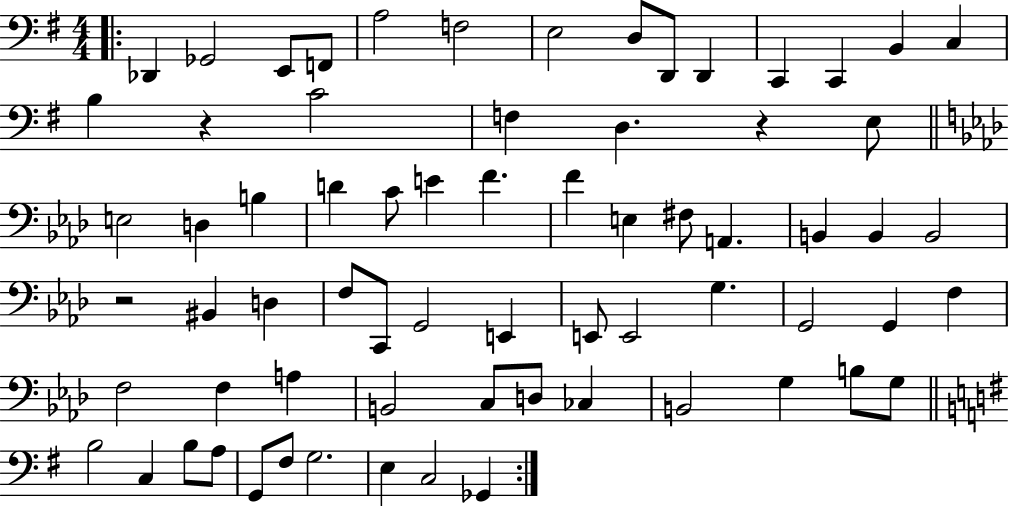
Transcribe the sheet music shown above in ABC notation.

X:1
T:
M:4/4
L:1/8
K:G clef=bass
|: _D,,2 _G,,4 E,, =F,, | A,4 =F,4 | E,4 D, D,, D,,2 | C,,2 C,,2 B,,2 C,2 |
B,2 z2 C4 | =F,2 D,3 z2 E, ||
K:Ab clef=bass
=E,4 =D,2 =B,2 | =D2 C =E2 F3 | F2 =E,2 ^F, =A,,3 | =B,,2 =B,,2 =B,,4 |
z4 ^B,,2 =D,2 | F, C,, G,,4 =E,,2 | =E,, =E,,4 G,3 | G,,4 G,,2 F,2 |
F,4 F,2 =A,2 | =B,,4 C, =D, _C,2 | =B,,4 G,2 =B, G, ||
K:Em clef=bass
B,4 C,2 B, A, | G,, F, G,6 | E,2 C,4 _G,,2 :|